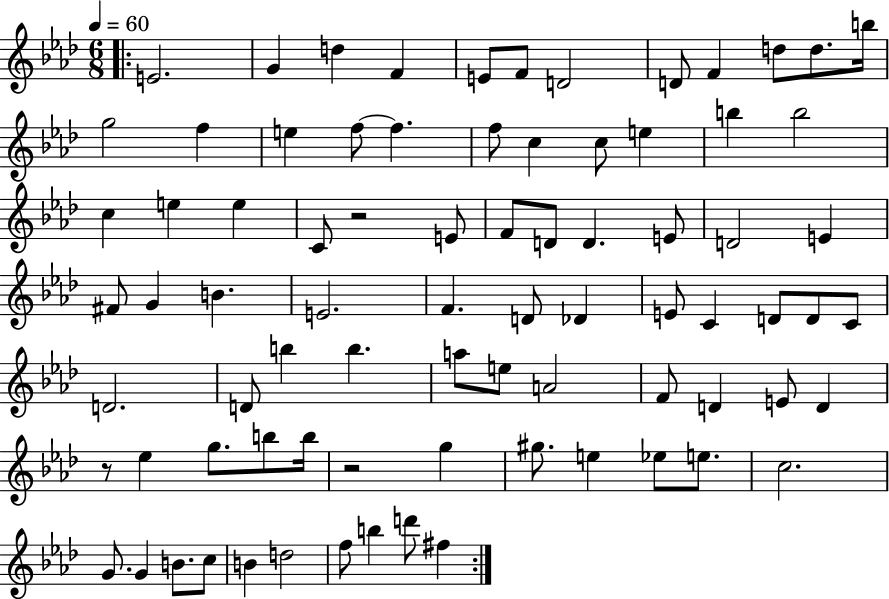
{
  \clef treble
  \numericTimeSignature
  \time 6/8
  \key aes \major
  \tempo 4 = 60
  \repeat volta 2 { \bar ".|:" e'2. | g'4 d''4 f'4 | e'8 f'8 d'2 | d'8 f'4 d''8 d''8. b''16 | \break g''2 f''4 | e''4 f''8~ f''4. | f''8 c''4 c''8 e''4 | b''4 b''2 | \break c''4 e''4 e''4 | c'8 r2 e'8 | f'8 d'8 d'4. e'8 | d'2 e'4 | \break fis'8 g'4 b'4. | e'2. | f'4. d'8 des'4 | e'8 c'4 d'8 d'8 c'8 | \break d'2. | d'8 b''4 b''4. | a''8 e''8 a'2 | f'8 d'4 e'8 d'4 | \break r8 ees''4 g''8. b''8 b''16 | r2 g''4 | gis''8. e''4 ees''8 e''8. | c''2. | \break g'8. g'4 b'8. c''8 | b'4 d''2 | f''8 b''4 d'''8 fis''4 | }
}